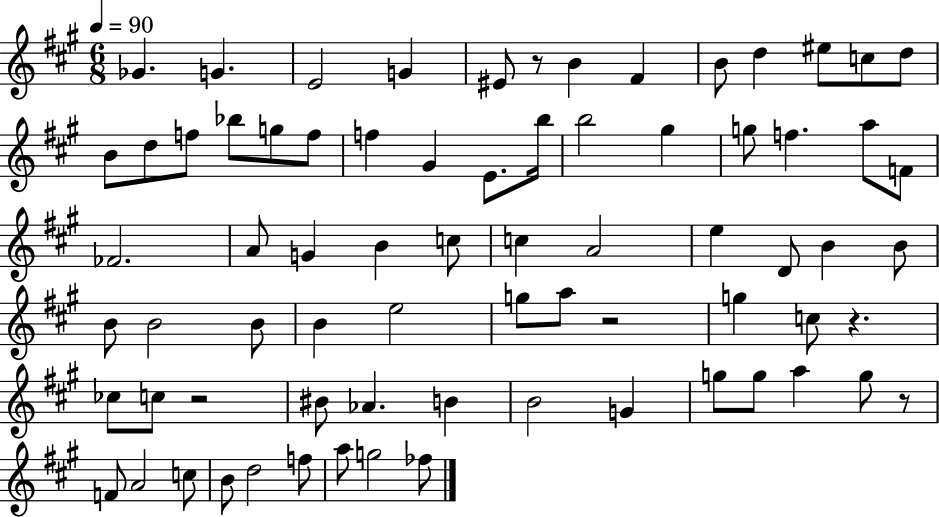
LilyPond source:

{
  \clef treble
  \numericTimeSignature
  \time 6/8
  \key a \major
  \tempo 4 = 90
  ges'4. g'4. | e'2 g'4 | eis'8 r8 b'4 fis'4 | b'8 d''4 eis''8 c''8 d''8 | \break b'8 d''8 f''8 bes''8 g''8 f''8 | f''4 gis'4 e'8. b''16 | b''2 gis''4 | g''8 f''4. a''8 f'8 | \break fes'2. | a'8 g'4 b'4 c''8 | c''4 a'2 | e''4 d'8 b'4 b'8 | \break b'8 b'2 b'8 | b'4 e''2 | g''8 a''8 r2 | g''4 c''8 r4. | \break ces''8 c''8 r2 | bis'8 aes'4. b'4 | b'2 g'4 | g''8 g''8 a''4 g''8 r8 | \break f'8 a'2 c''8 | b'8 d''2 f''8 | a''8 g''2 fes''8 | \bar "|."
}